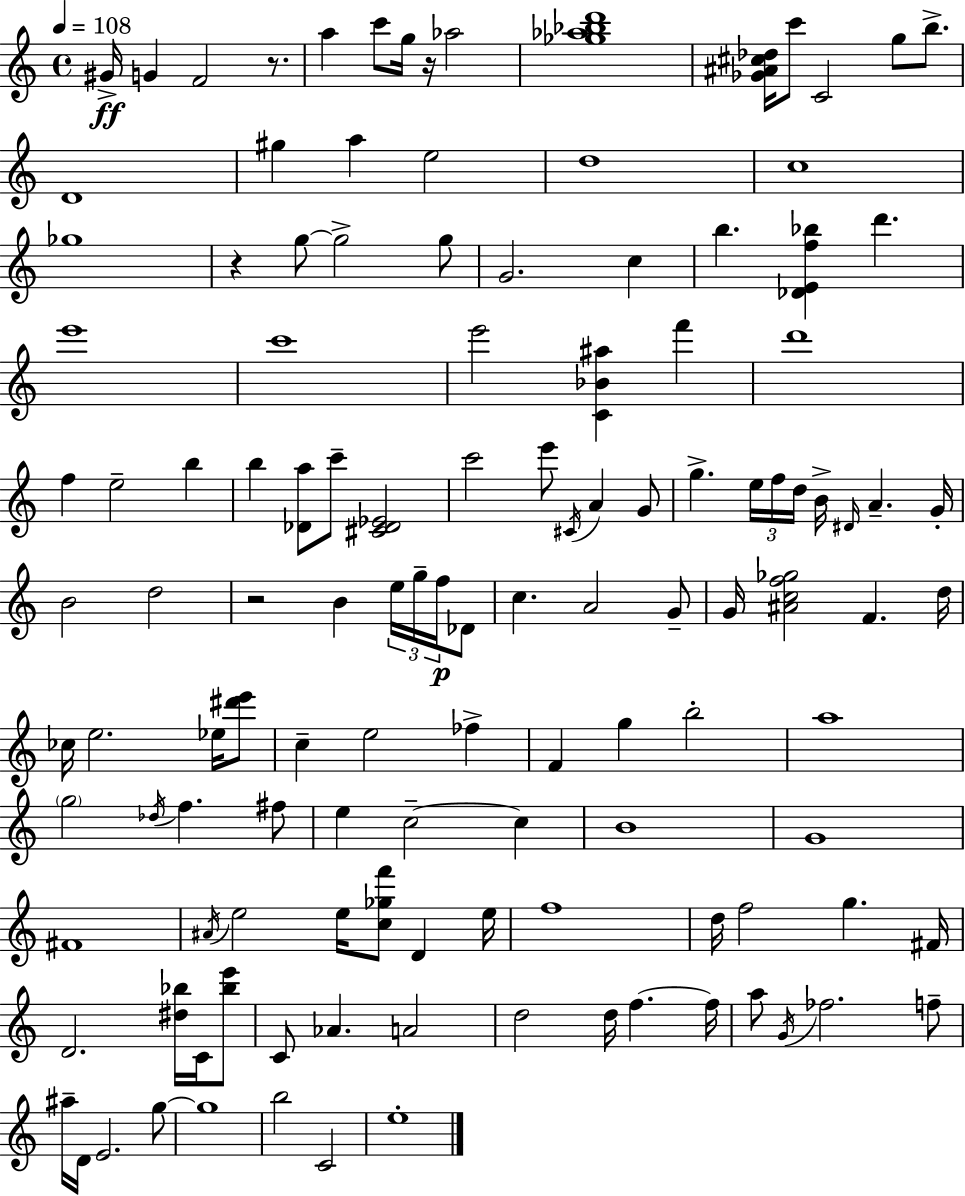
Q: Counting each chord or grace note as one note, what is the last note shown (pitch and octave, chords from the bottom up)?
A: E5